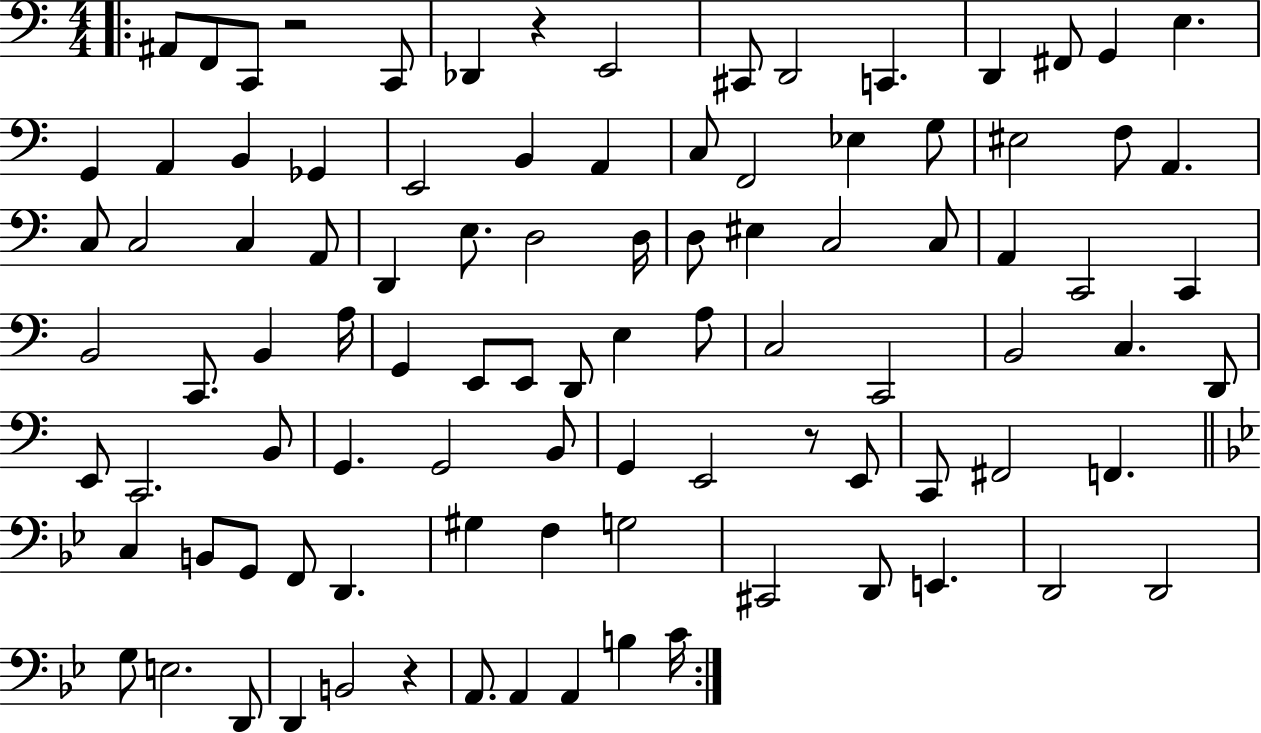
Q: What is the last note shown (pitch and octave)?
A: C4